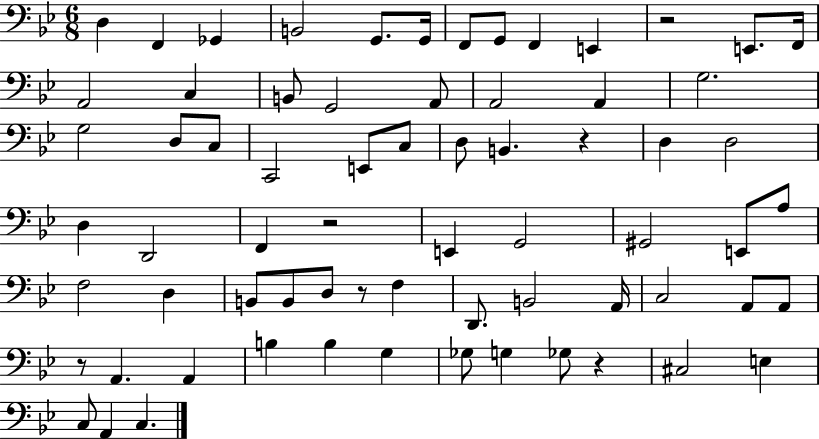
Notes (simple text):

D3/q F2/q Gb2/q B2/h G2/e. G2/s F2/e G2/e F2/q E2/q R/h E2/e. F2/s A2/h C3/q B2/e G2/h A2/e A2/h A2/q G3/h. G3/h D3/e C3/e C2/h E2/e C3/e D3/e B2/q. R/q D3/q D3/h D3/q D2/h F2/q R/h E2/q G2/h G#2/h E2/e A3/e F3/h D3/q B2/e B2/e D3/e R/e F3/q D2/e. B2/h A2/s C3/h A2/e A2/e R/e A2/q. A2/q B3/q B3/q G3/q Gb3/e G3/q Gb3/e R/q C#3/h E3/q C3/e A2/q C3/q.